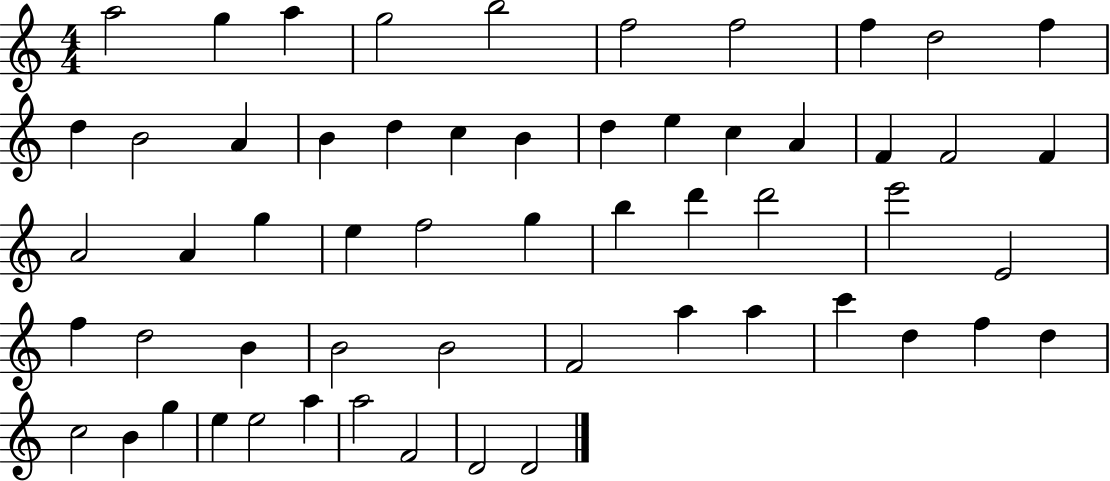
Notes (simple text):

A5/h G5/q A5/q G5/h B5/h F5/h F5/h F5/q D5/h F5/q D5/q B4/h A4/q B4/q D5/q C5/q B4/q D5/q E5/q C5/q A4/q F4/q F4/h F4/q A4/h A4/q G5/q E5/q F5/h G5/q B5/q D6/q D6/h E6/h E4/h F5/q D5/h B4/q B4/h B4/h F4/h A5/q A5/q C6/q D5/q F5/q D5/q C5/h B4/q G5/q E5/q E5/h A5/q A5/h F4/h D4/h D4/h